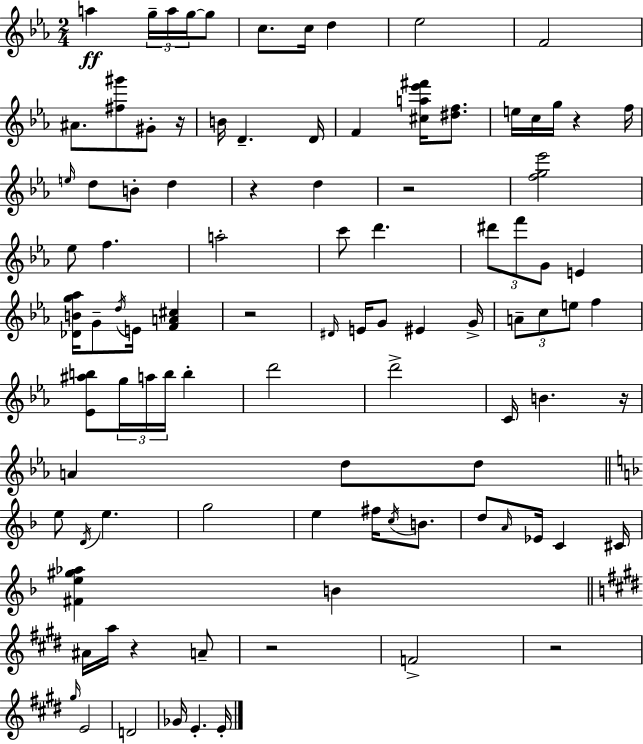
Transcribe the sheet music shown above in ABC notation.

X:1
T:
M:2/4
L:1/8
K:Cm
!ff!=a2 (3!tenuto!g/2 =a/2 g/2- g | c3/2 c/2 d2 | e4 | F4 |
^A3/2 [^f^g'] .^G z/2 | =B/2 !tenuto!D3 D/2 | F2 [^c=ae'^f']/2 [^d=f]3/2 | =e/2 c/2 g/2 z2 f/2 |
{=e/2} d .=B d2 | z2 d2 | z4 | [fge']4 |
e f3 | .=a4 | c' d'3 | (3^d' f' G =E2 |
[_D=Bga]/2 !tenuto!G {/=d/2} =E/2 [F=A^c]2 | z4 | {^D/2} =E/2 G ^E2 !accent!G/2 | (3!tenuto!=A c =e f2 |
[E^a=b] (3g/2 =a/2 =b/2 .=b2 | d'4 | !accent!d'4 | C/2 =B3 z/2 |
=A2 d d ||
K:F
e {/D/2} e3 | g4 | e2 ^f/2 {/c/2} =B3/2 | d {A/2} _E/2 C2 ^C/2 |
[^Fe^g_a]2 =B2 ||
K:E
^A/2 =a/2 z2 !tenuto!=A | z4 | !accent!=F4 | z4 |
{g/2} E4 | =D4 | _G/2 .E3 .E/2 |]